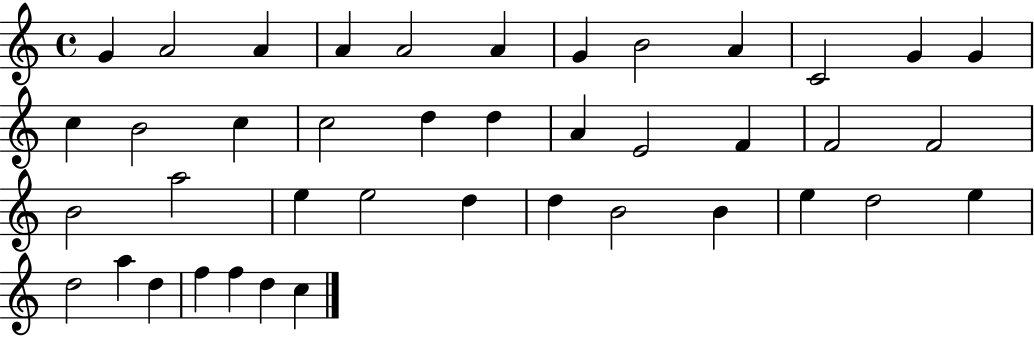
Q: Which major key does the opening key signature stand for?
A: C major